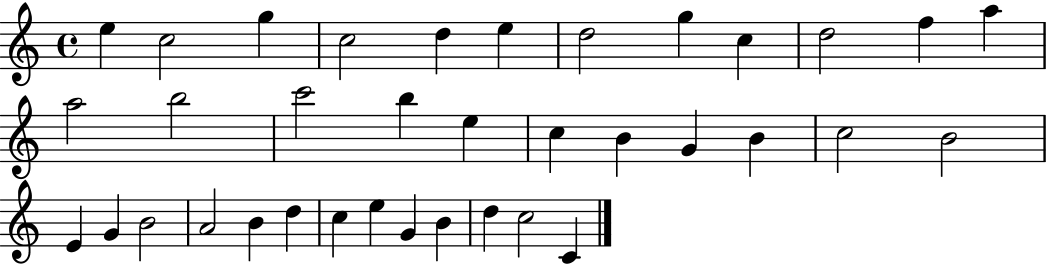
{
  \clef treble
  \time 4/4
  \defaultTimeSignature
  \key c \major
  e''4 c''2 g''4 | c''2 d''4 e''4 | d''2 g''4 c''4 | d''2 f''4 a''4 | \break a''2 b''2 | c'''2 b''4 e''4 | c''4 b'4 g'4 b'4 | c''2 b'2 | \break e'4 g'4 b'2 | a'2 b'4 d''4 | c''4 e''4 g'4 b'4 | d''4 c''2 c'4 | \break \bar "|."
}